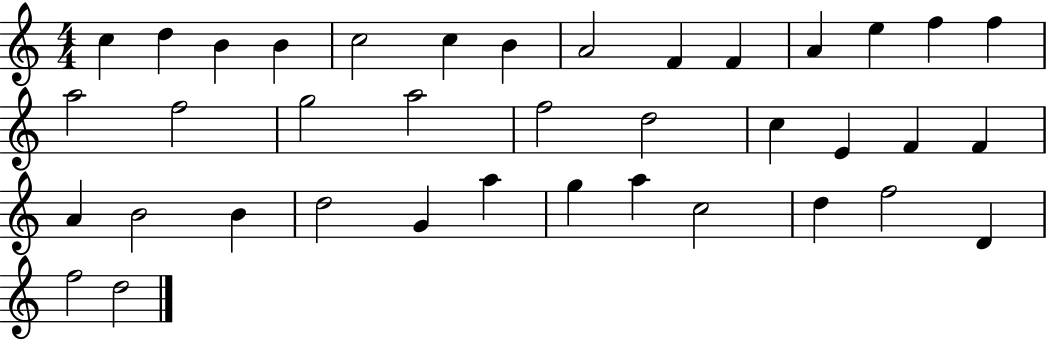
C5/q D5/q B4/q B4/q C5/h C5/q B4/q A4/h F4/q F4/q A4/q E5/q F5/q F5/q A5/h F5/h G5/h A5/h F5/h D5/h C5/q E4/q F4/q F4/q A4/q B4/h B4/q D5/h G4/q A5/q G5/q A5/q C5/h D5/q F5/h D4/q F5/h D5/h